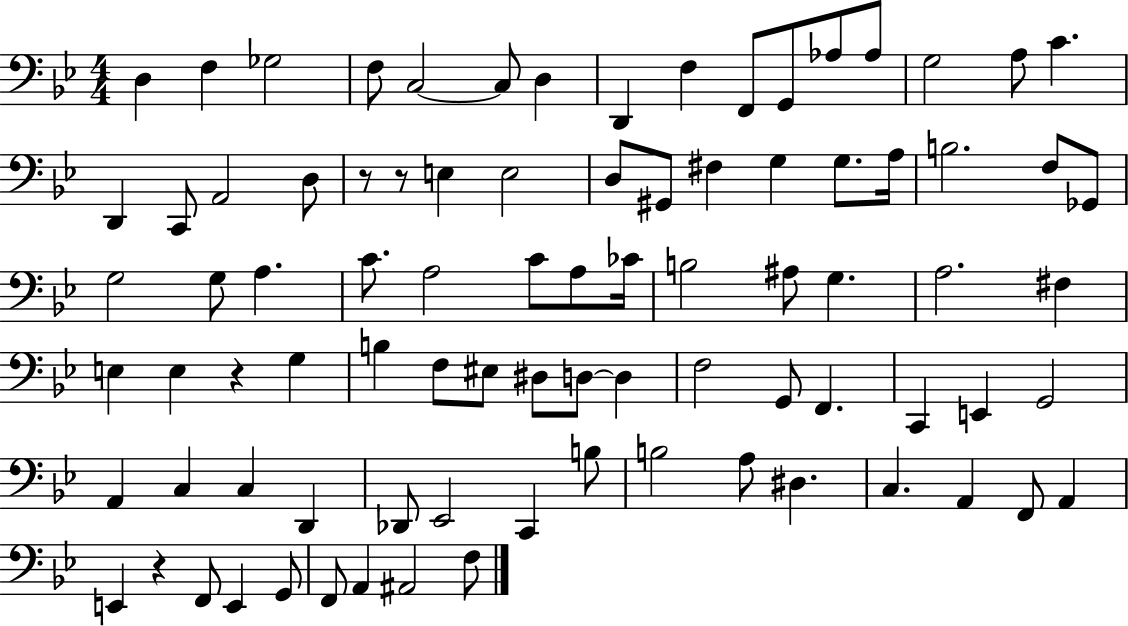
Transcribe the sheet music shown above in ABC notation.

X:1
T:
M:4/4
L:1/8
K:Bb clef=bass
D,2 F,2 _G,4 | F, C,4- C, D,2 | D,,2 F,2 F,, G,, _A, _A, | G,4 A, C3 |
D,,2 C,, A,,4 D, | z z =E,2 =E,4 | D, ^G,, ^F,2 =G,2 =G,3/2 A,/2 | =B,6 F, _G,, |
G,4 G, A,3 | C3/2 A,4 C A, _C/2 | =B,4 ^A, G,3 | A,6 ^F,2 |
=E,2 =E,2 z2 G,2 | =B,2 F, ^E, ^D, =D,- =D,2 | F,4 G,, F,,3 | C,,2 =E,,2 G,,4 |
A,,2 C,2 C,2 D,,2 | _D,, E,,4 C,,2 =B, | =B,4 A, ^D,3 | C,3 A,,2 F,, A,,2 |
=E,,2 z2 F,, =E,,2 G,, | F,, A,,2 ^A,,4 F, |]